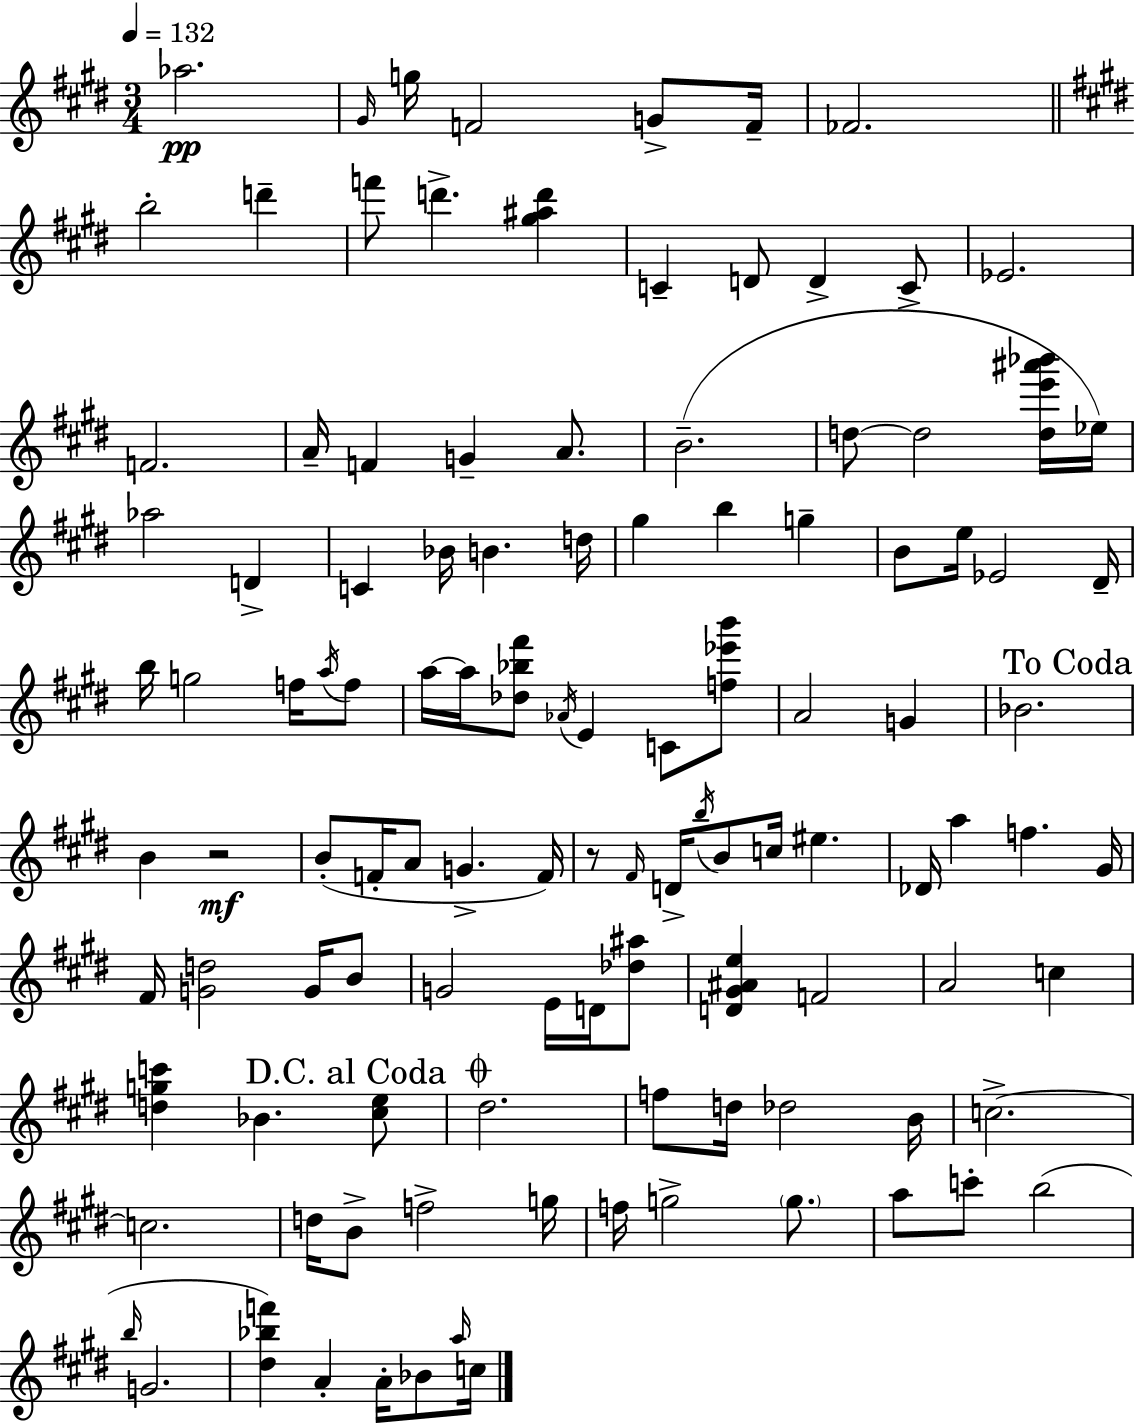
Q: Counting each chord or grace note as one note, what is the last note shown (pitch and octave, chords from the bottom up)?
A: C5